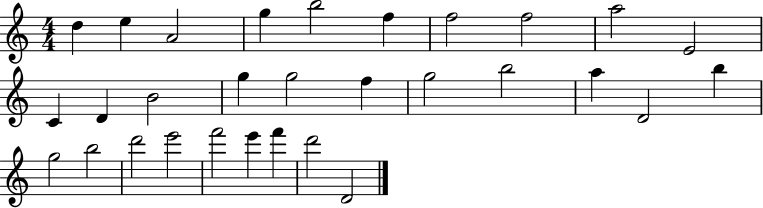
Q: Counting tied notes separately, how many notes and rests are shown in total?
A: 30